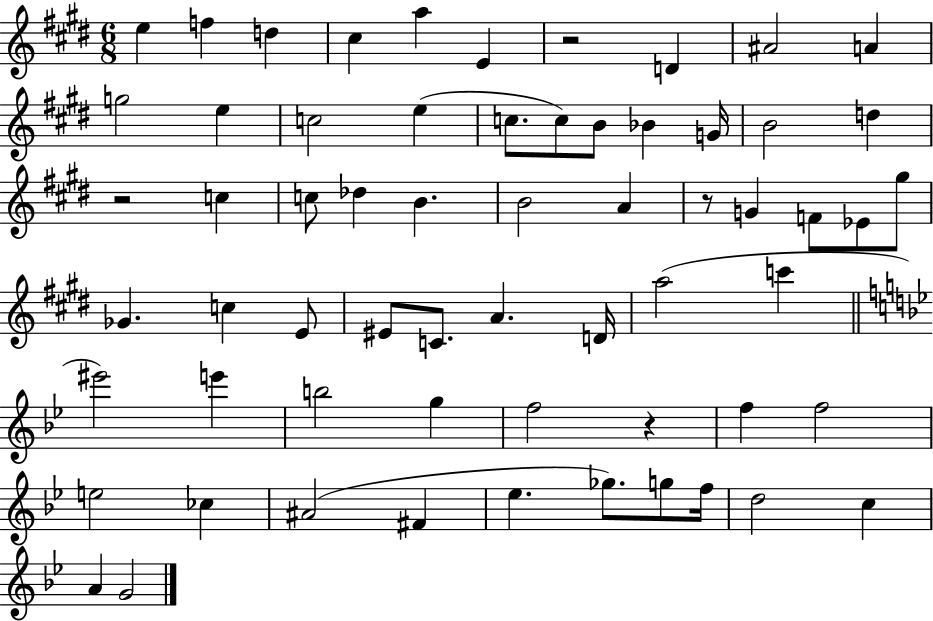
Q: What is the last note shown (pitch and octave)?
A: G4